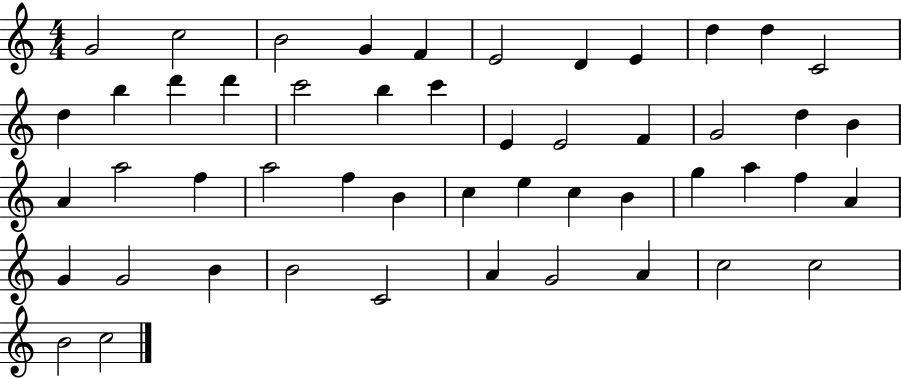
G4/h C5/h B4/h G4/q F4/q E4/h D4/q E4/q D5/q D5/q C4/h D5/q B5/q D6/q D6/q C6/h B5/q C6/q E4/q E4/h F4/q G4/h D5/q B4/q A4/q A5/h F5/q A5/h F5/q B4/q C5/q E5/q C5/q B4/q G5/q A5/q F5/q A4/q G4/q G4/h B4/q B4/h C4/h A4/q G4/h A4/q C5/h C5/h B4/h C5/h